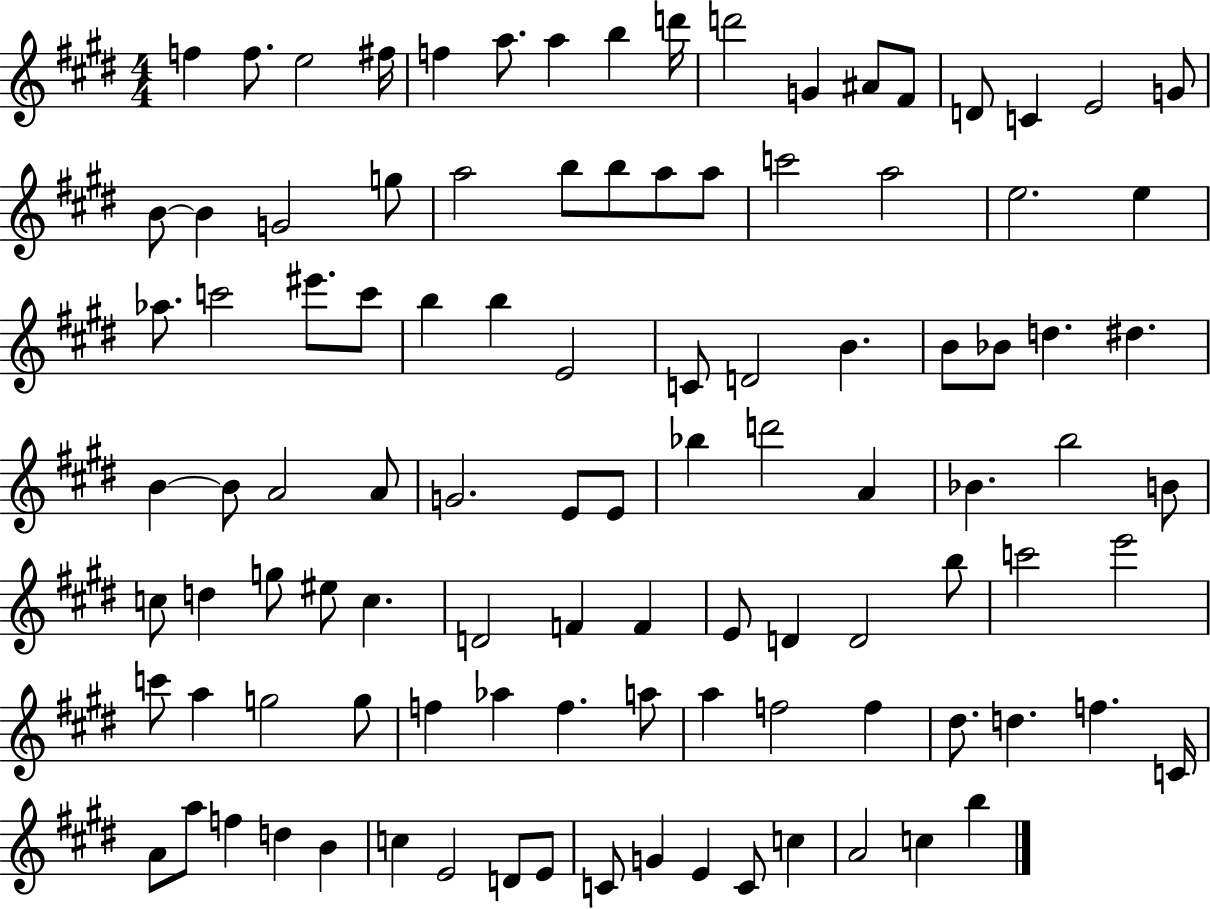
{
  \clef treble
  \numericTimeSignature
  \time 4/4
  \key e \major
  f''4 f''8. e''2 fis''16 | f''4 a''8. a''4 b''4 d'''16 | d'''2 g'4 ais'8 fis'8 | d'8 c'4 e'2 g'8 | \break b'8~ b'4 g'2 g''8 | a''2 b''8 b''8 a''8 a''8 | c'''2 a''2 | e''2. e''4 | \break aes''8. c'''2 eis'''8. c'''8 | b''4 b''4 e'2 | c'8 d'2 b'4. | b'8 bes'8 d''4. dis''4. | \break b'4~ b'8 a'2 a'8 | g'2. e'8 e'8 | bes''4 d'''2 a'4 | bes'4. b''2 b'8 | \break c''8 d''4 g''8 eis''8 c''4. | d'2 f'4 f'4 | e'8 d'4 d'2 b''8 | c'''2 e'''2 | \break c'''8 a''4 g''2 g''8 | f''4 aes''4 f''4. a''8 | a''4 f''2 f''4 | dis''8. d''4. f''4. c'16 | \break a'8 a''8 f''4 d''4 b'4 | c''4 e'2 d'8 e'8 | c'8 g'4 e'4 c'8 c''4 | a'2 c''4 b''4 | \break \bar "|."
}